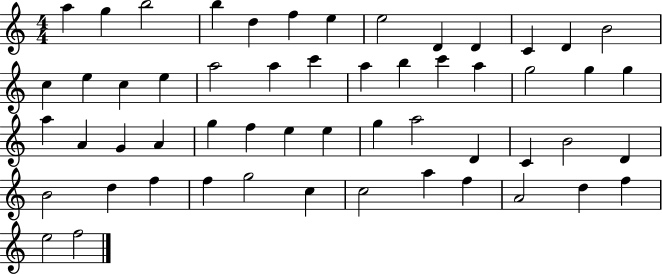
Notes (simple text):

A5/q G5/q B5/h B5/q D5/q F5/q E5/q E5/h D4/q D4/q C4/q D4/q B4/h C5/q E5/q C5/q E5/q A5/h A5/q C6/q A5/q B5/q C6/q A5/q G5/h G5/q G5/q A5/q A4/q G4/q A4/q G5/q F5/q E5/q E5/q G5/q A5/h D4/q C4/q B4/h D4/q B4/h D5/q F5/q F5/q G5/h C5/q C5/h A5/q F5/q A4/h D5/q F5/q E5/h F5/h